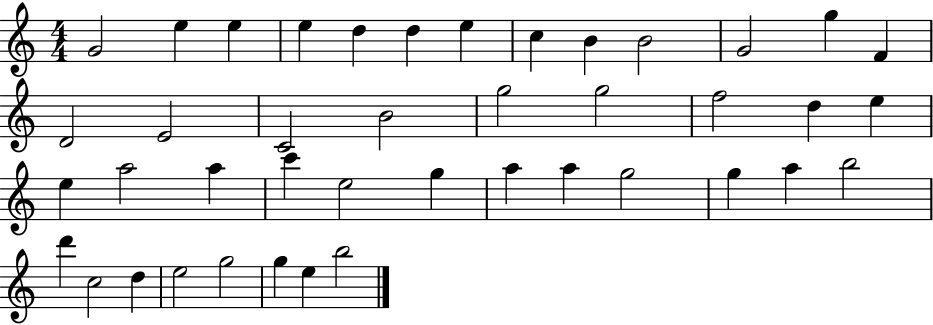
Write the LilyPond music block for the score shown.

{
  \clef treble
  \numericTimeSignature
  \time 4/4
  \key c \major
  g'2 e''4 e''4 | e''4 d''4 d''4 e''4 | c''4 b'4 b'2 | g'2 g''4 f'4 | \break d'2 e'2 | c'2 b'2 | g''2 g''2 | f''2 d''4 e''4 | \break e''4 a''2 a''4 | c'''4 e''2 g''4 | a''4 a''4 g''2 | g''4 a''4 b''2 | \break d'''4 c''2 d''4 | e''2 g''2 | g''4 e''4 b''2 | \bar "|."
}